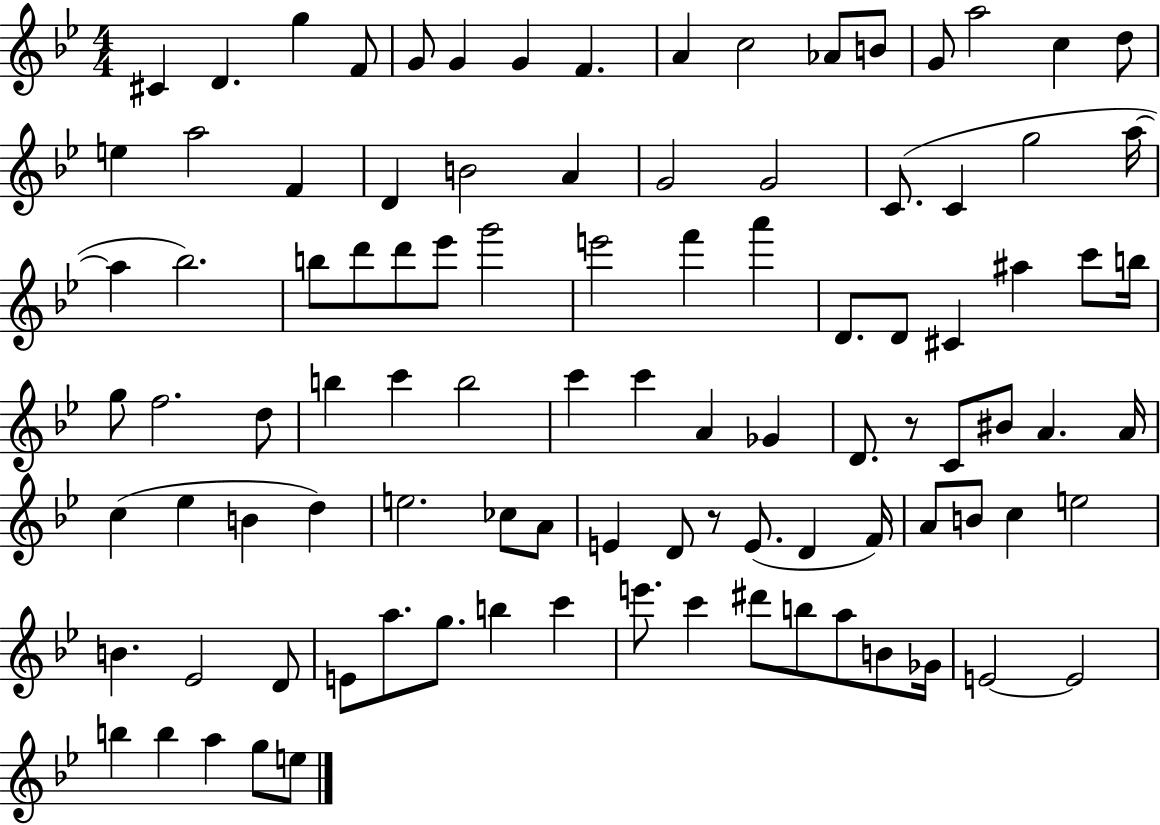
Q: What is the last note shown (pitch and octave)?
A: E5